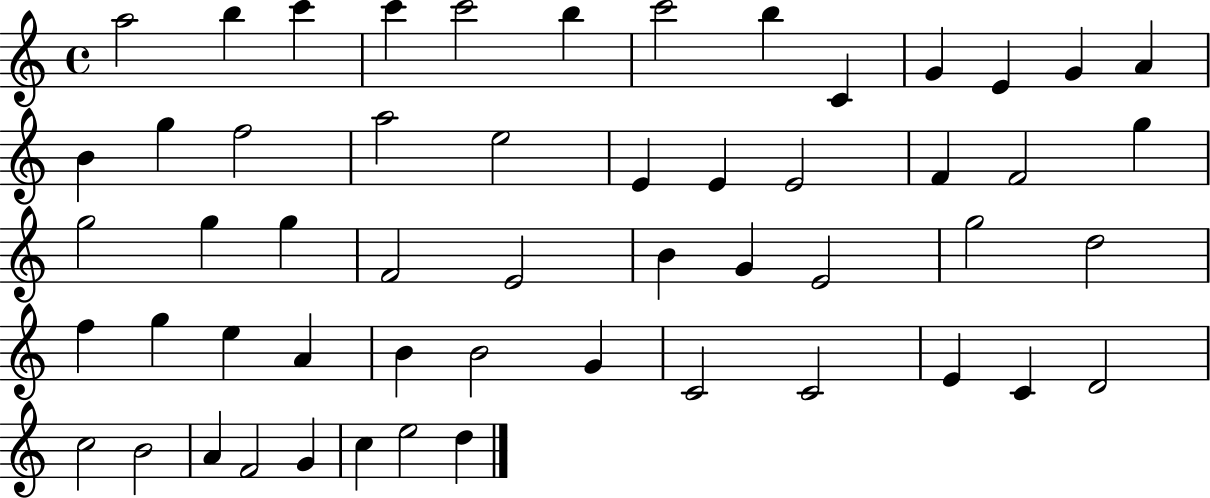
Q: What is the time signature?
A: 4/4